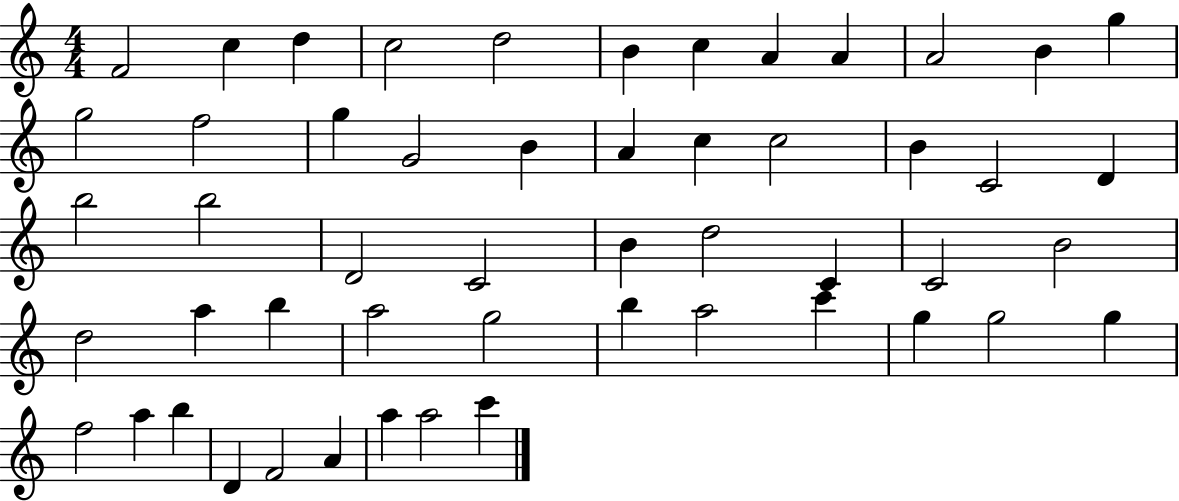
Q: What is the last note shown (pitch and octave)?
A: C6